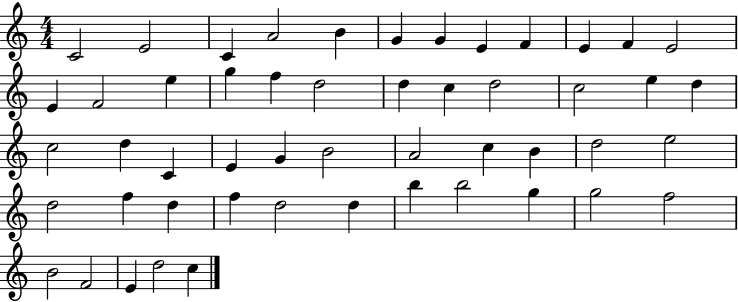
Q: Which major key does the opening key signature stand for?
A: C major